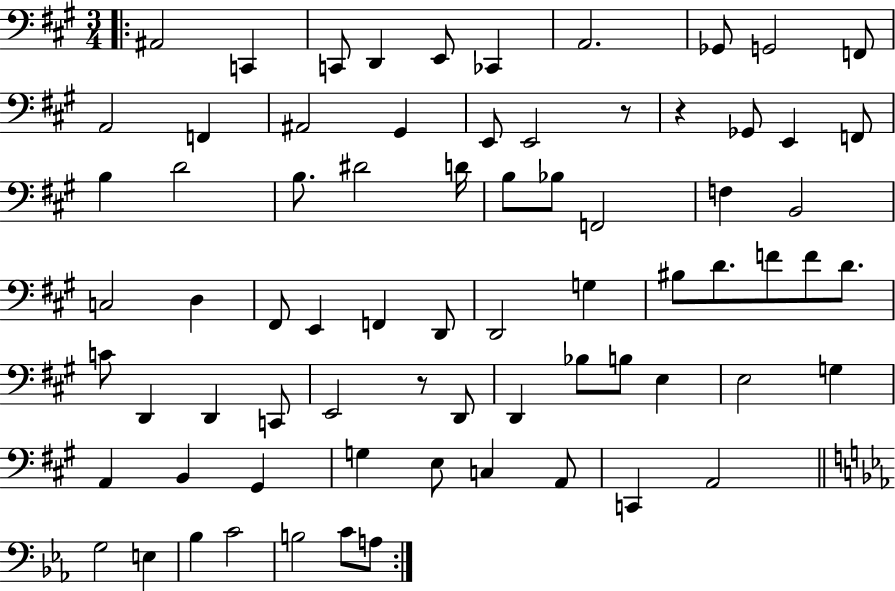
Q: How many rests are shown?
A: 3